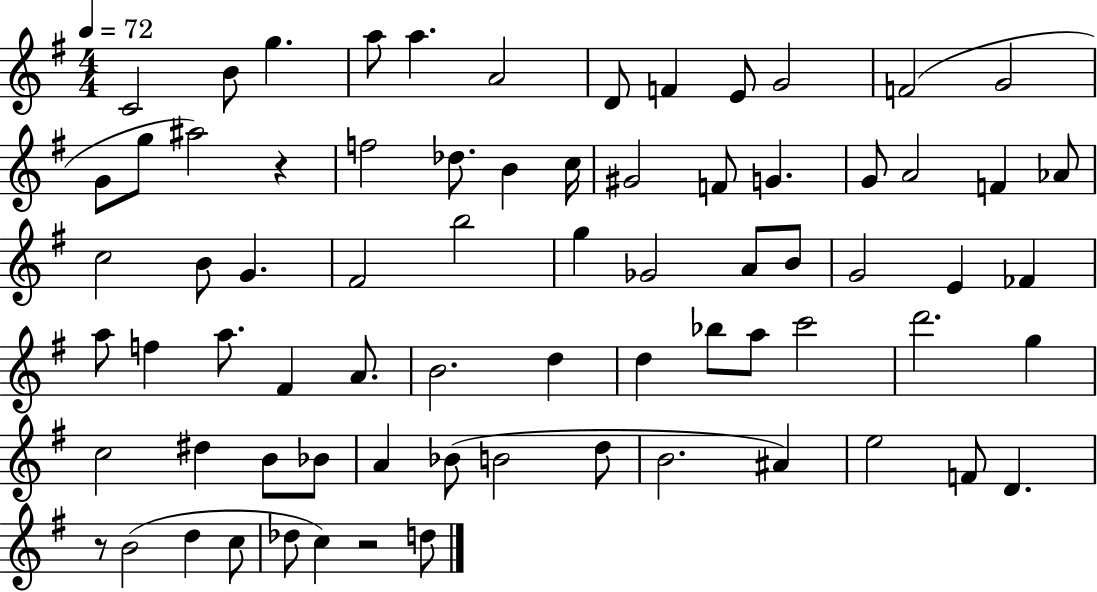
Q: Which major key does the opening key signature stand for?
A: G major